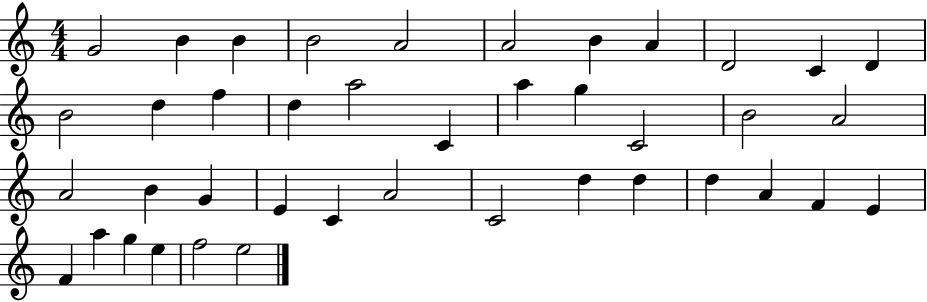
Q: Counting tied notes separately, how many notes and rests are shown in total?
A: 41